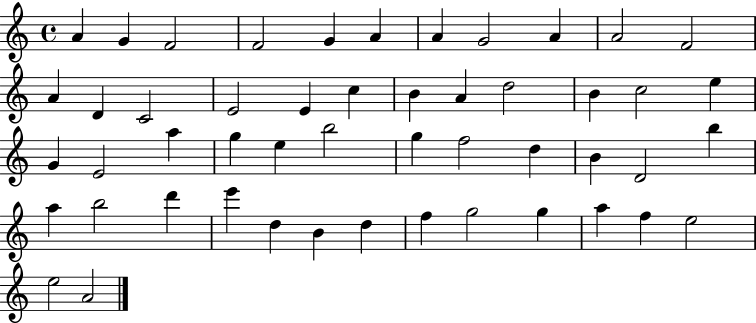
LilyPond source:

{
  \clef treble
  \time 4/4
  \defaultTimeSignature
  \key c \major
  a'4 g'4 f'2 | f'2 g'4 a'4 | a'4 g'2 a'4 | a'2 f'2 | \break a'4 d'4 c'2 | e'2 e'4 c''4 | b'4 a'4 d''2 | b'4 c''2 e''4 | \break g'4 e'2 a''4 | g''4 e''4 b''2 | g''4 f''2 d''4 | b'4 d'2 b''4 | \break a''4 b''2 d'''4 | e'''4 d''4 b'4 d''4 | f''4 g''2 g''4 | a''4 f''4 e''2 | \break e''2 a'2 | \bar "|."
}